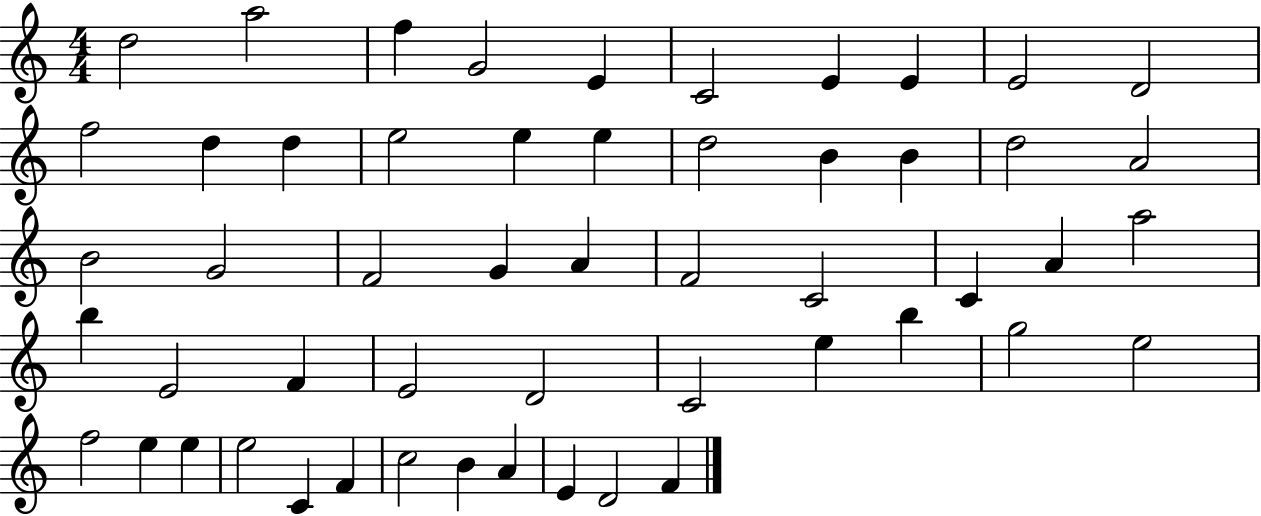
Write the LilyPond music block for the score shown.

{
  \clef treble
  \numericTimeSignature
  \time 4/4
  \key c \major
  d''2 a''2 | f''4 g'2 e'4 | c'2 e'4 e'4 | e'2 d'2 | \break f''2 d''4 d''4 | e''2 e''4 e''4 | d''2 b'4 b'4 | d''2 a'2 | \break b'2 g'2 | f'2 g'4 a'4 | f'2 c'2 | c'4 a'4 a''2 | \break b''4 e'2 f'4 | e'2 d'2 | c'2 e''4 b''4 | g''2 e''2 | \break f''2 e''4 e''4 | e''2 c'4 f'4 | c''2 b'4 a'4 | e'4 d'2 f'4 | \break \bar "|."
}